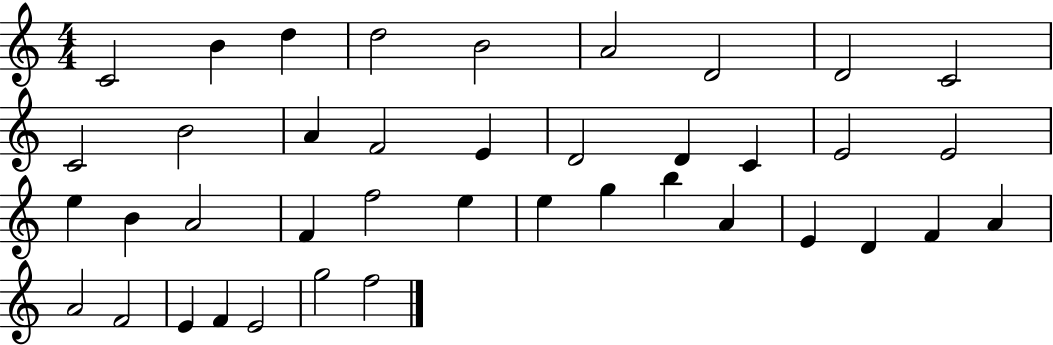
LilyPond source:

{
  \clef treble
  \numericTimeSignature
  \time 4/4
  \key c \major
  c'2 b'4 d''4 | d''2 b'2 | a'2 d'2 | d'2 c'2 | \break c'2 b'2 | a'4 f'2 e'4 | d'2 d'4 c'4 | e'2 e'2 | \break e''4 b'4 a'2 | f'4 f''2 e''4 | e''4 g''4 b''4 a'4 | e'4 d'4 f'4 a'4 | \break a'2 f'2 | e'4 f'4 e'2 | g''2 f''2 | \bar "|."
}